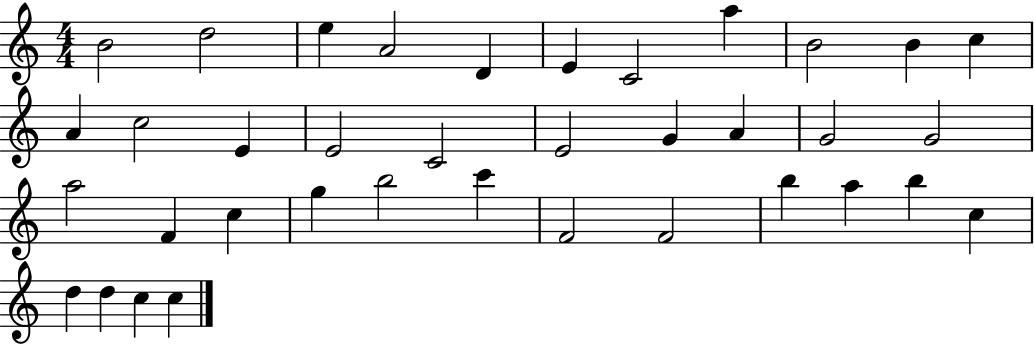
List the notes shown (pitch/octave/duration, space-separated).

B4/h D5/h E5/q A4/h D4/q E4/q C4/h A5/q B4/h B4/q C5/q A4/q C5/h E4/q E4/h C4/h E4/h G4/q A4/q G4/h G4/h A5/h F4/q C5/q G5/q B5/h C6/q F4/h F4/h B5/q A5/q B5/q C5/q D5/q D5/q C5/q C5/q